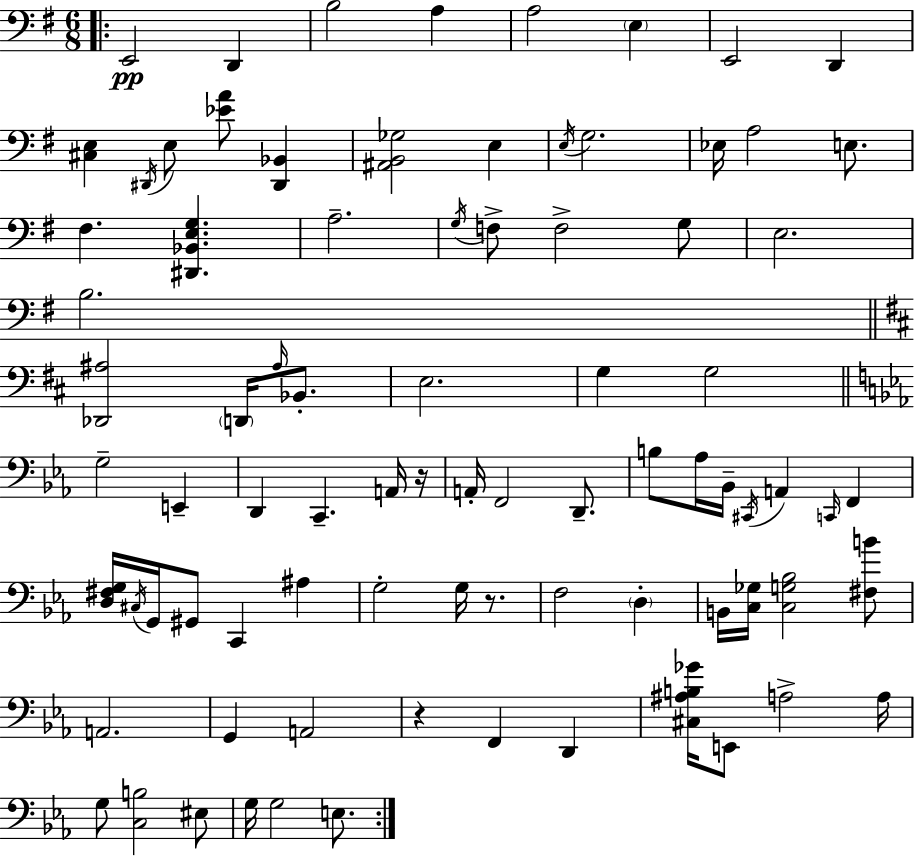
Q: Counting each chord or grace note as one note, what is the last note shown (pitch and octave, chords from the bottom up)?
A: E3